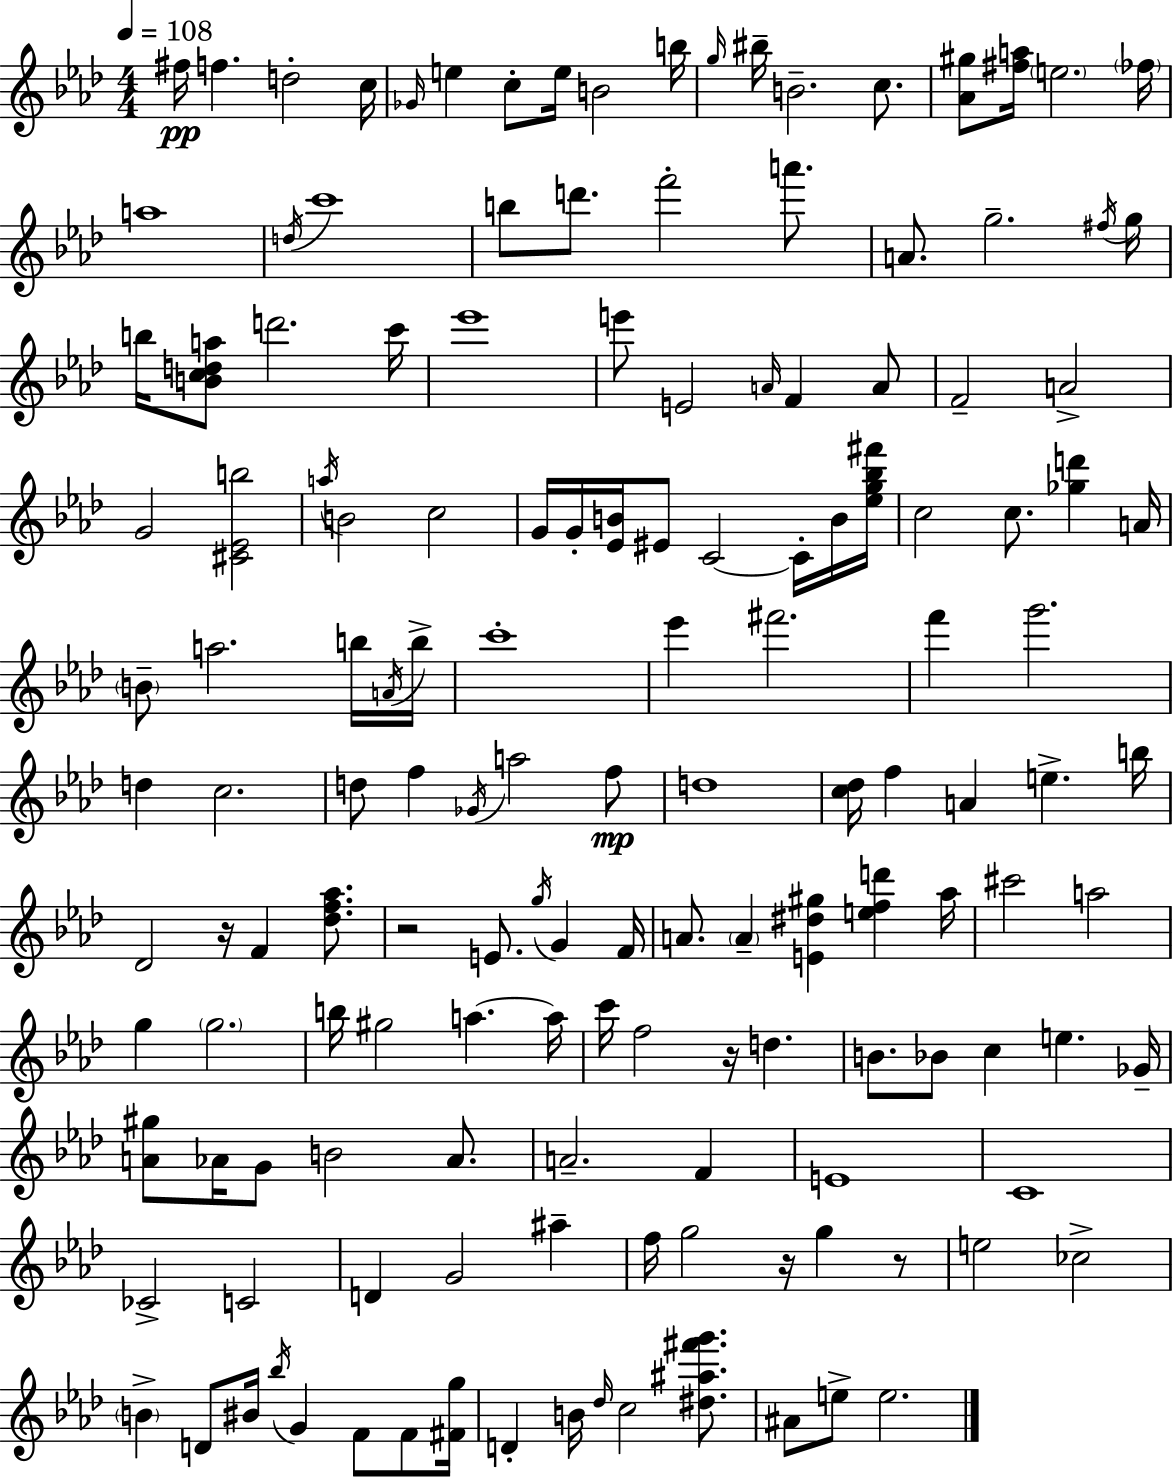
X:1
T:
M:4/4
L:1/8
Q:1/4=108
K:Fm
!pp!^f/2 =f3 .=d4 c/2 | {_G/2} =e2 .c =e/2 =B4 =b/2 | {g/2} !tenuto!^b/2 !tenuto!=B6 c3/2 | [A^g] [^f=a]/2 =e6 _f/2 |
=a8 | {/=d/2} c'8 | =b =d'3/2 .f'4 =a'3/2 | =A3/2 !tenuto!g6 {/^f/2} g/2 |
=b/2 [=Bc=d=a] =d'6 c'/2 | e'8 | =e' =E4 {=A/2} F2 =A | !tenuto!F4 !accent!=A4 |
G4 [^CE=b]4 | {/=a/2} =B4 c4 | G/2 .G/2 [E=B]/2 ^E C4- .C/2 =B/2 [_eg_b^f']/2 | c4 c3/2 [_g=d']2 =A/2 |
!tenuto!=B =a6 =b/2 {/=A/2} !accent!=b/2 | .c'8 | e'2 ^f'6 | f'2 g'6 |
=d2 c6 | =d f2 {/_G/2} =a4 !mp!f | =d8 | [cd]/2 f2 =A2 !accent!=e3 =b/2 |
D4 z/2 F2 [dfa]3/2 | z4 =E3/2 {/g/2} G2 F/2 | =A3/2 !tenuto!=A2 [=E^d^g]2 [=ef=d']2 _a/2 | ^c'4 =a4 |
g2 g6 | =b/2 ^g4 =a3- =a/2 | c'/2 f4 z/2 =d3 | =B3/2 _B c2 =e3 !tenuto!_G/2 |
[=A^g] _A/2 =G =B4 _A3/2 | !tenuto!=A6 F2 | =E8 | C8 |
!accent!_C4 =C4 | =D2 G4 !tenuto!^a2 | f/2 g4 z/2 g2 z | =e4 !accent!_c4 |
!accent!=B2 =D ^B/2 {/_b/2} G2 F F [^Fg]/2 | .=D2 =B/2 {_d/2} c4 [^d^a^f'g']3/2 | ^A !accent!=e =e6 |]